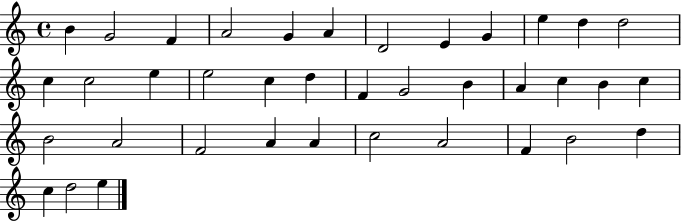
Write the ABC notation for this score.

X:1
T:
M:C
L:1/8
K:C
B2 G4 F2 | A4 G2 A2 | D4 E2 G2 | e2 d2 d4 |
c2 c4 e2 | e4 c2 d2 | F2 G4 B2 | A2 c2 B2 c2 |
B4 A4 | F4 A2 A2 | c4 A4 | F2 B4 d2 |
c2 d4 e2 |]